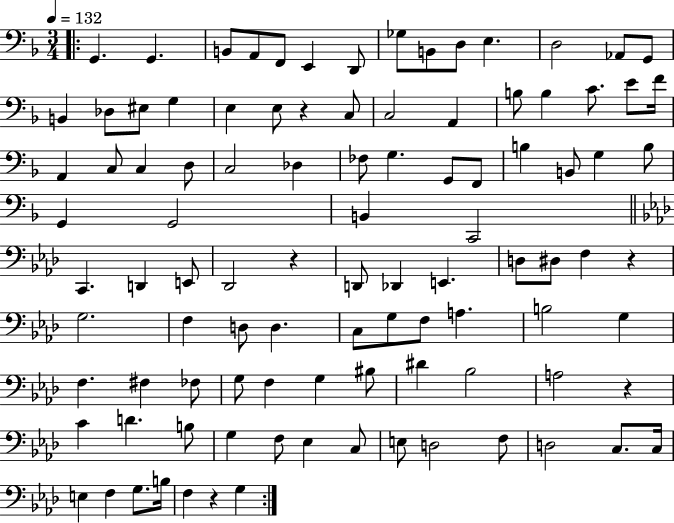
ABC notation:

X:1
T:
M:3/4
L:1/8
Q:1/4=132
K:F clef=bass
|: G,,3 G,,3 | =B,, A,, F,, E,,2 D,, | _G, =B,, D, E,3 | D,4 _A,, G,, |
=B,,2 _D, ^E, G,2 | E,2 E, z2 C, | C,4 A,,2 | =B, =B,2 C3/2 E F/2 |
A,,2 C, C,2 D, | C,4 _D,2 | _F, G,3 G,, =F,, | =B,2 =B,, G,2 =B, |
G,,2 G,,4 | =B,,2 C,,4 ||
K:Ab clef=bass
C,,3 =D,,2 =E,, | D,,4 z2 | =D,, _D,,2 =E,,3 | =D, ^D, F,2 z2 |
G,6 | F,2 =D, =D,3 | C, G, F, =A,3 | =B,4 G,2 |
F,3 ^F,2 _F, | G, F,2 G,2 ^B, | ^D2 B,4 | =A,4 z2 |
C2 =D3 =B, | G,2 F, E,2 C, | =E, =D,4 F, | =D,4 C,3/2 C,/2 |
=E,2 F,2 G,3/2 =B,/2 | F,2 z2 G,2 :|